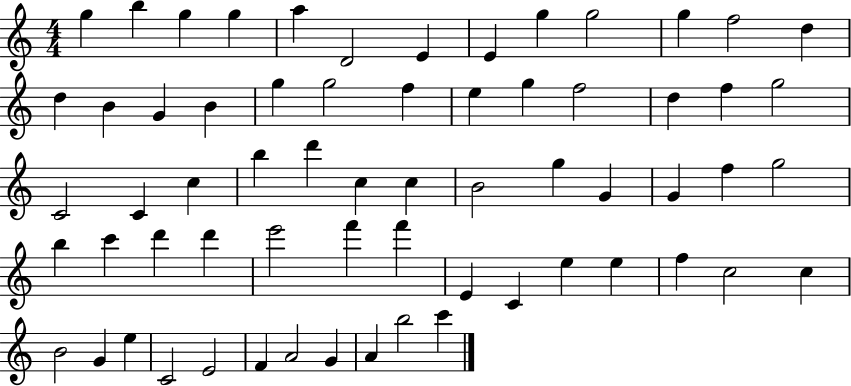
G5/q B5/q G5/q G5/q A5/q D4/h E4/q E4/q G5/q G5/h G5/q F5/h D5/q D5/q B4/q G4/q B4/q G5/q G5/h F5/q E5/q G5/q F5/h D5/q F5/q G5/h C4/h C4/q C5/q B5/q D6/q C5/q C5/q B4/h G5/q G4/q G4/q F5/q G5/h B5/q C6/q D6/q D6/q E6/h F6/q F6/q E4/q C4/q E5/q E5/q F5/q C5/h C5/q B4/h G4/q E5/q C4/h E4/h F4/q A4/h G4/q A4/q B5/h C6/q